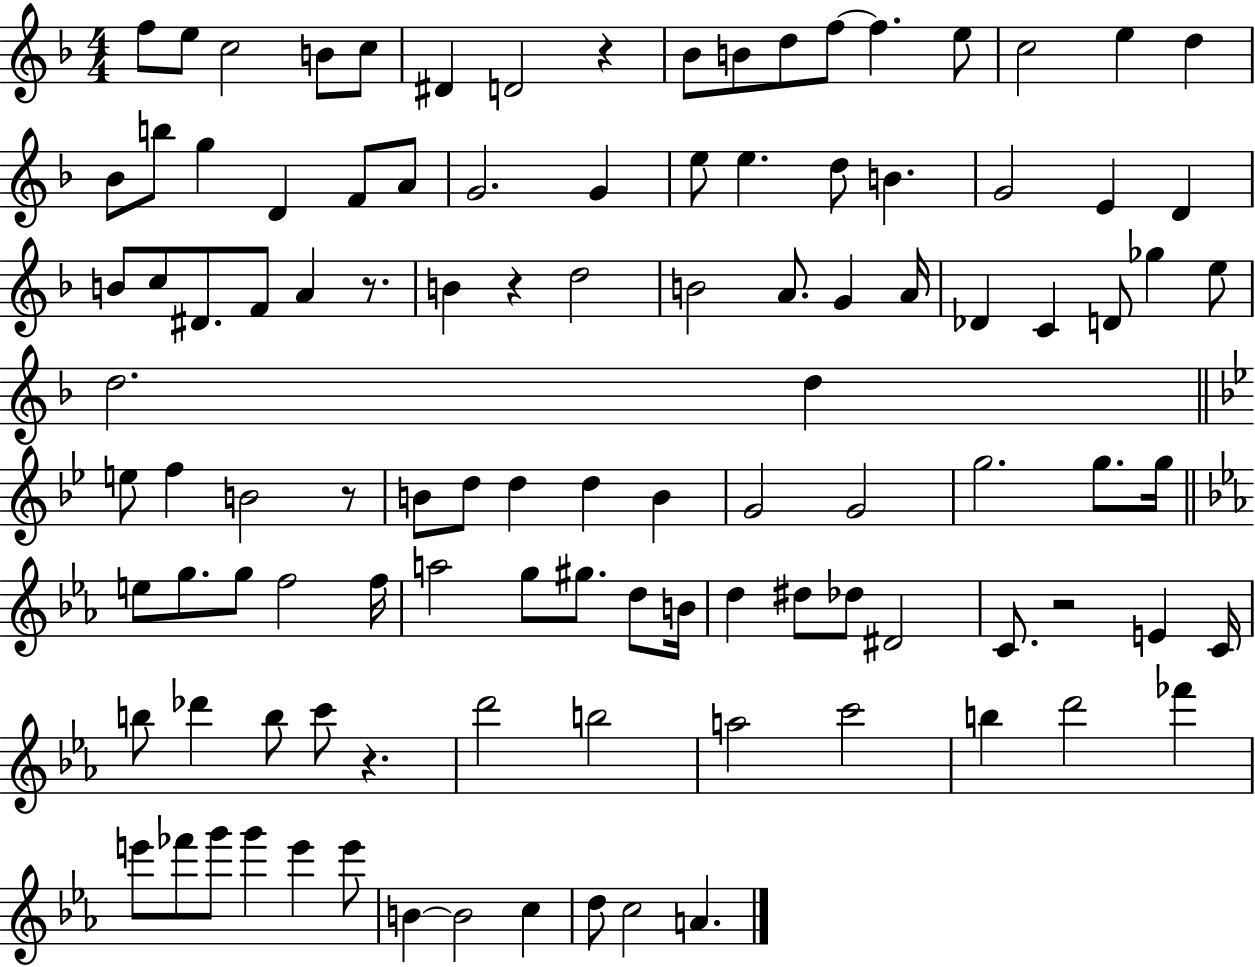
X:1
T:
M:4/4
L:1/8
K:F
f e c4 =B c | ^D2 =D4 z2 | B =B d f- f3 e | c4 e2 d2 |
B =b g2 D2 F A | G6 G2 | e e3 d =B3 | G4 E2 D2 |
=B c ^D3/2 F A2 z3/2 | =B2 z2 d4 | =B4 A3/2 G2 A/2 | _D2 C2 =D _g2 e |
d6 d2 ||
K:Gm
=e f2 =B4 z | =B d d2 d2 =B2 | G4 G4 | g6 g3/2 g/2 ||
K:Eb
=e g3/2 g f4 f/2 | =a4 g ^g3/2 d =B/2 | d2 ^d _d ^D4 | C3/2 z4 =E2 C/2 |
=b _d'2 =b c' z3 | d'4 =b4 | =a4 c'4 | =b2 d'4 _f'2 |
=e' _f' g' g'2 =e'2 =e' | =B2- =B4 c2 | d c4 =A3 |]